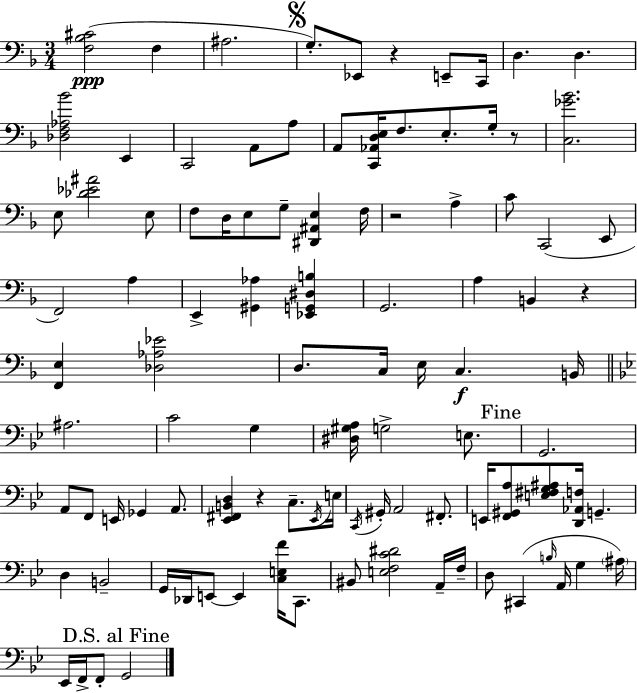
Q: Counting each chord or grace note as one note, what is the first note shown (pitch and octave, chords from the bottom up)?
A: [F3,Bb3,C#4]